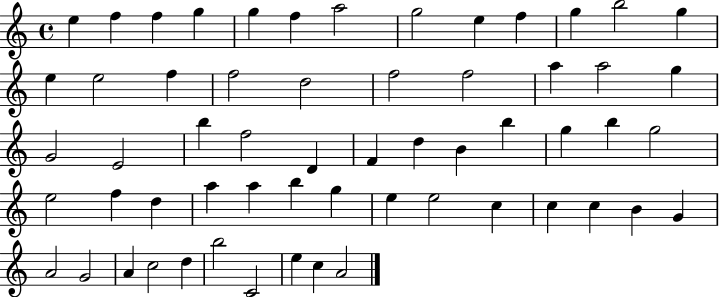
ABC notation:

X:1
T:
M:C
L:1/8
K:C
e2 f2 f2 g2 | g2 f2 a4 | g4 e2 f2 | g2 b4 g2 |
e2 e4 f2 | f4 d4 | f4 f4 | a2 a4 g2 |
G4 E4 | b2 f4 D2 | F2 d2 B2 b2 | g2 b2 g4 |
e4 f2 d2 | a2 a2 b2 g2 | e2 e4 c2 | c2 c2 B2 G2 |
A4 G4 | A2 c4 d2 | b4 C4 | e2 c2 A4 |]